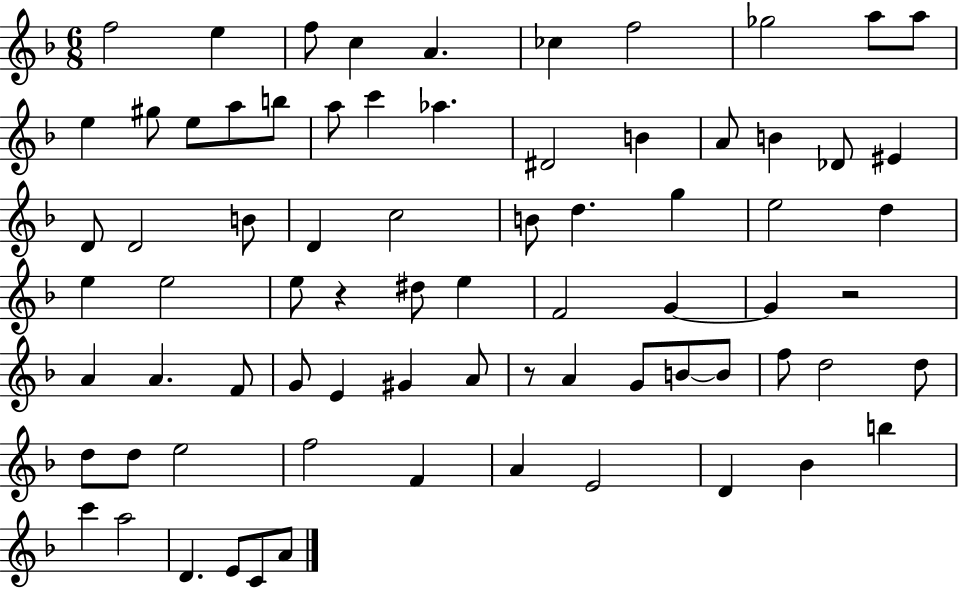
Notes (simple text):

F5/h E5/q F5/e C5/q A4/q. Cb5/q F5/h Gb5/h A5/e A5/e E5/q G#5/e E5/e A5/e B5/e A5/e C6/q Ab5/q. D#4/h B4/q A4/e B4/q Db4/e E#4/q D4/e D4/h B4/e D4/q C5/h B4/e D5/q. G5/q E5/h D5/q E5/q E5/h E5/e R/q D#5/e E5/q F4/h G4/q G4/q R/h A4/q A4/q. F4/e G4/e E4/q G#4/q A4/e R/e A4/q G4/e B4/e B4/e F5/e D5/h D5/e D5/e D5/e E5/h F5/h F4/q A4/q E4/h D4/q Bb4/q B5/q C6/q A5/h D4/q. E4/e C4/e A4/e